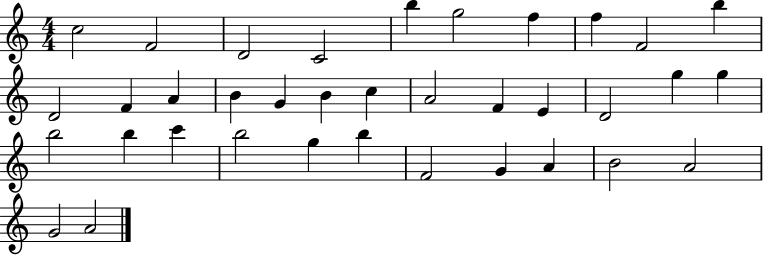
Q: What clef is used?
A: treble